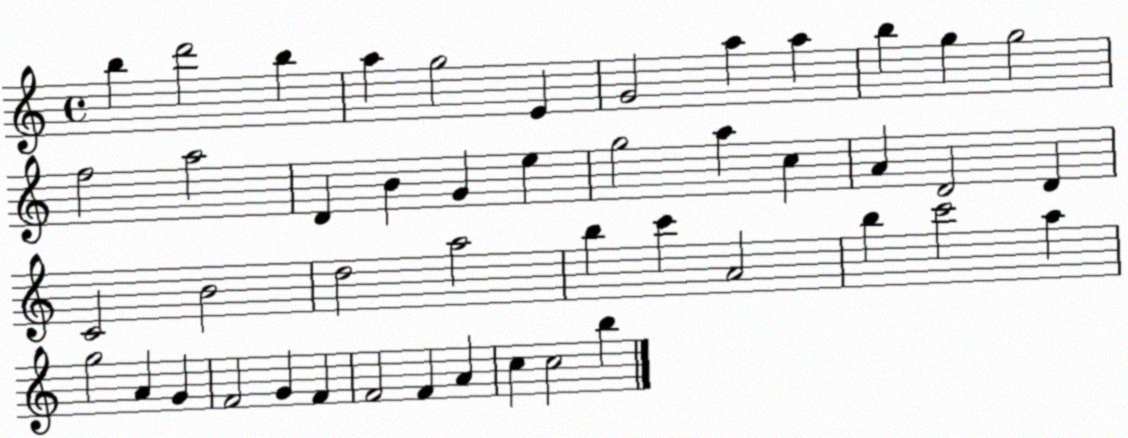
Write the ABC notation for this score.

X:1
T:
M:C
L:1/8
K:C
b2 d'4 b2 | a2 g4 E2 | G4 a2 a2 | b2 g2 g4 |
f4 a4 | D2 B2 G2 e2 | g4 a2 c2 | A2 D4 D2 |
C4 B4 | d4 a4 | b2 c'2 A4 | b2 c'4 a2 |
g4 A2 G2 | F4 G2 F2 | F4 F2 A2 | c2 c4 b2 |]